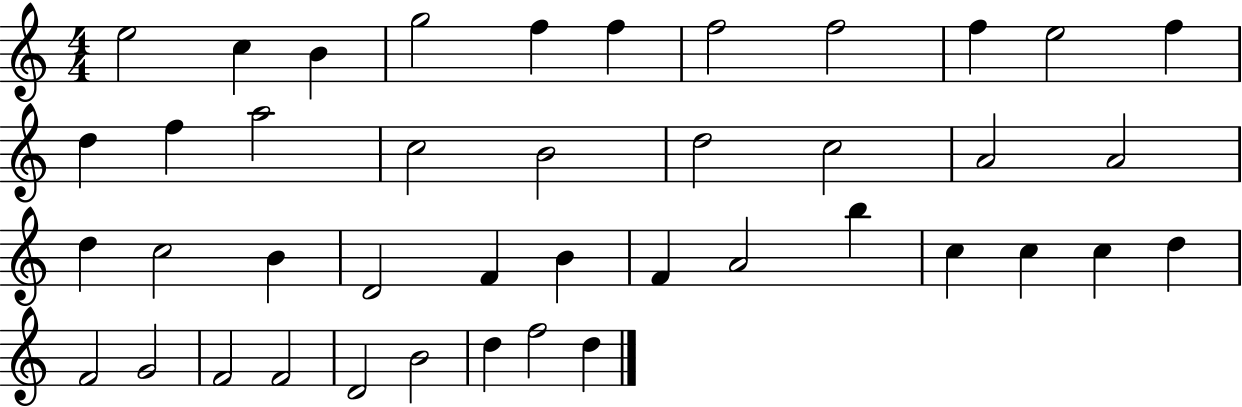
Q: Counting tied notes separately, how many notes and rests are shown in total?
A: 42